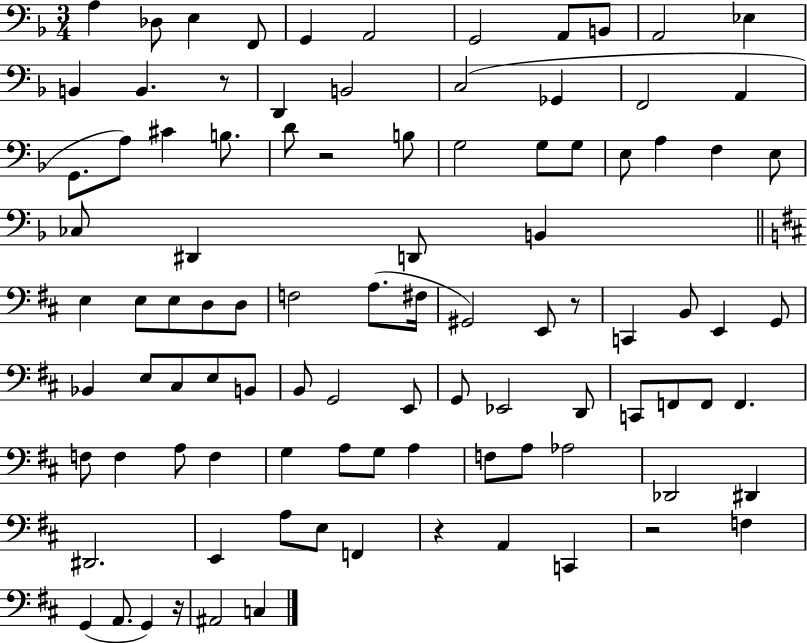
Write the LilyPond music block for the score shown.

{
  \clef bass
  \numericTimeSignature
  \time 3/4
  \key f \major
  a4 des8 e4 f,8 | g,4 a,2 | g,2 a,8 b,8 | a,2 ees4 | \break b,4 b,4. r8 | d,4 b,2 | c2( ges,4 | f,2 a,4 | \break g,8. a8) cis'4 b8. | d'8 r2 b8 | g2 g8 g8 | e8 a4 f4 e8 | \break ces8 dis,4 d,8 b,4 | \bar "||" \break \key d \major e4 e8 e8 d8 d8 | f2 a8.( fis16 | gis,2) e,8 r8 | c,4 b,8 e,4 g,8 | \break bes,4 e8 cis8 e8 b,8 | b,8 g,2 e,8 | g,8 ees,2 d,8 | c,8 f,8 f,8 f,4. | \break f8 f4 a8 f4 | g4 a8 g8 a4 | f8 a8 aes2 | des,2 dis,4 | \break dis,2. | e,4 a8 e8 f,4 | r4 a,4 c,4 | r2 f4 | \break g,4( a,8. g,4) r16 | ais,2 c4 | \bar "|."
}